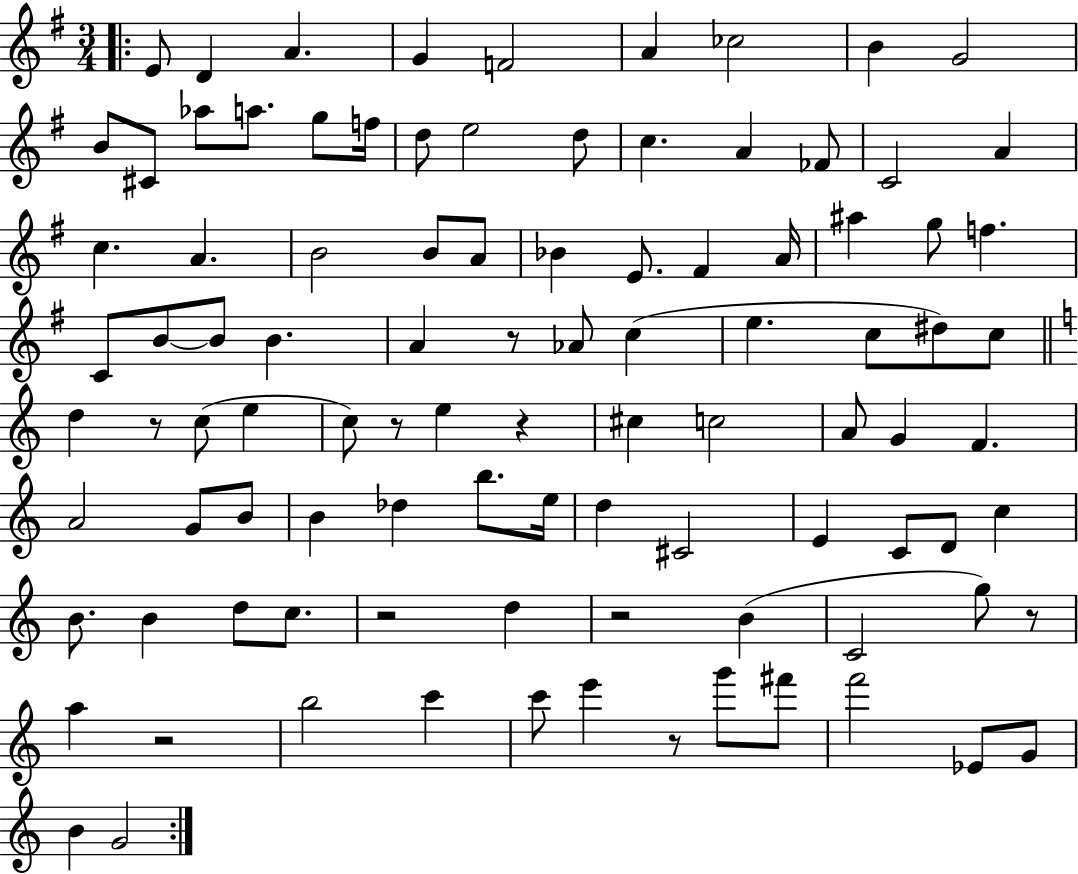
{
  \clef treble
  \numericTimeSignature
  \time 3/4
  \key g \major
  \repeat volta 2 { \bar ".|:" e'8 d'4 a'4. | g'4 f'2 | a'4 ces''2 | b'4 g'2 | \break b'8 cis'8 aes''8 a''8. g''8 f''16 | d''8 e''2 d''8 | c''4. a'4 fes'8 | c'2 a'4 | \break c''4. a'4. | b'2 b'8 a'8 | bes'4 e'8. fis'4 a'16 | ais''4 g''8 f''4. | \break c'8 b'8~ b'8 b'4. | a'4 r8 aes'8 c''4( | e''4. c''8 dis''8) c''8 | \bar "||" \break \key c \major d''4 r8 c''8( e''4 | c''8) r8 e''4 r4 | cis''4 c''2 | a'8 g'4 f'4. | \break a'2 g'8 b'8 | b'4 des''4 b''8. e''16 | d''4 cis'2 | e'4 c'8 d'8 c''4 | \break b'8. b'4 d''8 c''8. | r2 d''4 | r2 b'4( | c'2 g''8) r8 | \break a''4 r2 | b''2 c'''4 | c'''8 e'''4 r8 g'''8 fis'''8 | f'''2 ees'8 g'8 | \break b'4 g'2 | }
}